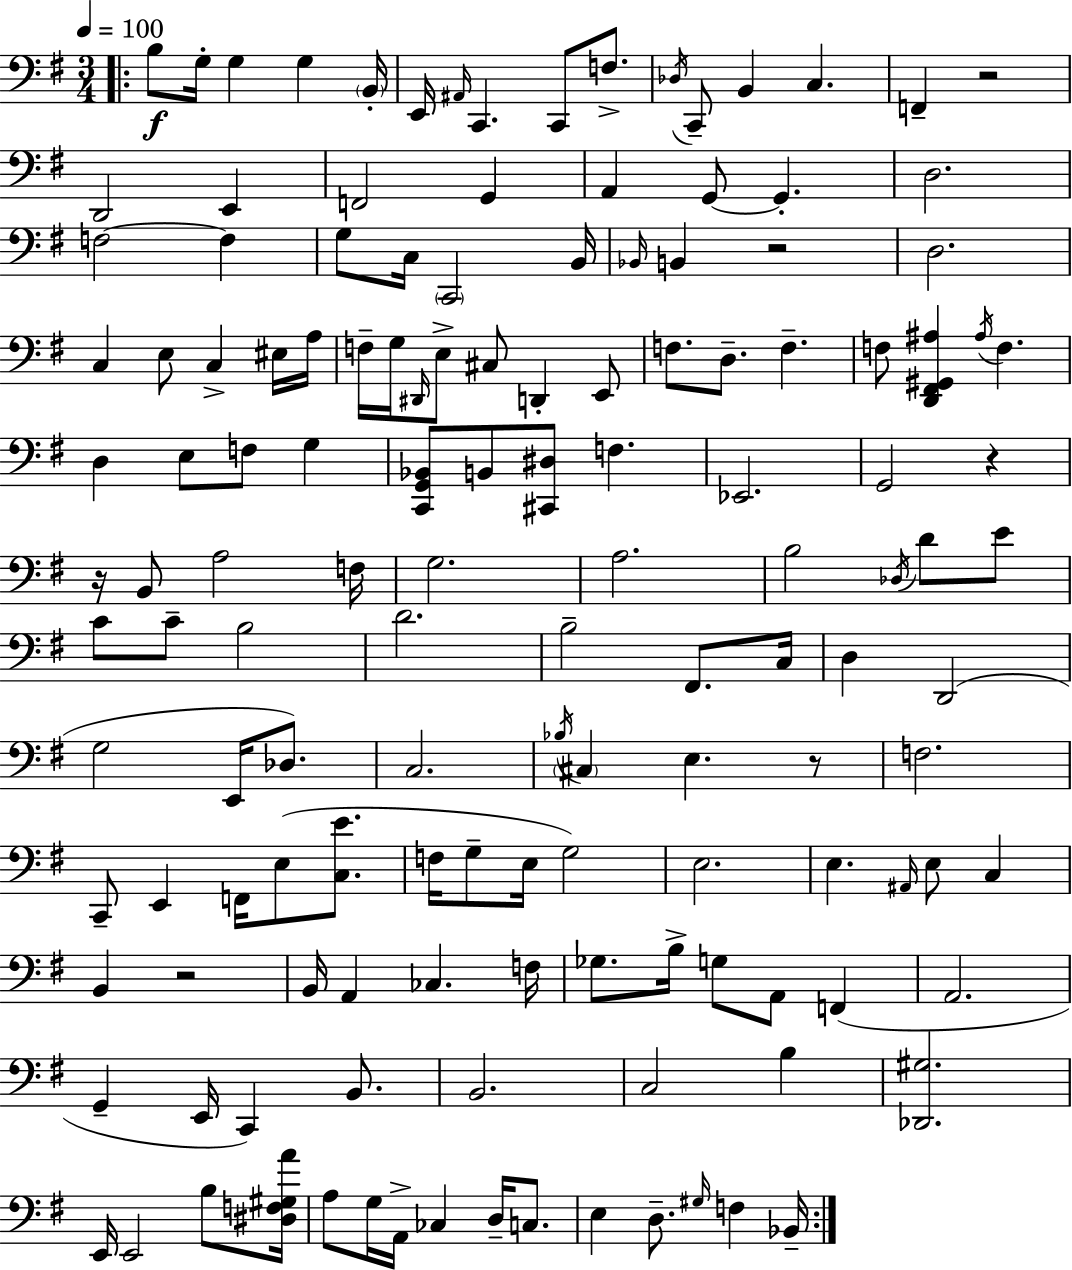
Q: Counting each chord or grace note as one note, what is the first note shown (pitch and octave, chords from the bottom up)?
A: B3